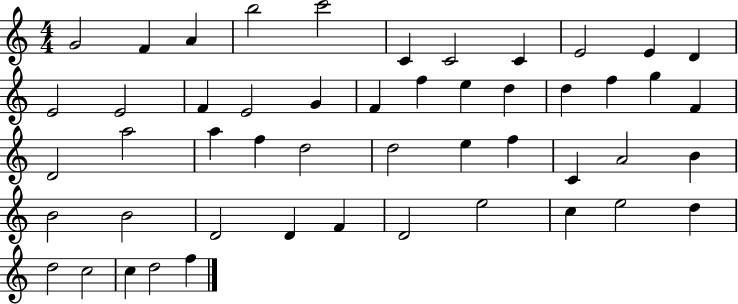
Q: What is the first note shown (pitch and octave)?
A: G4